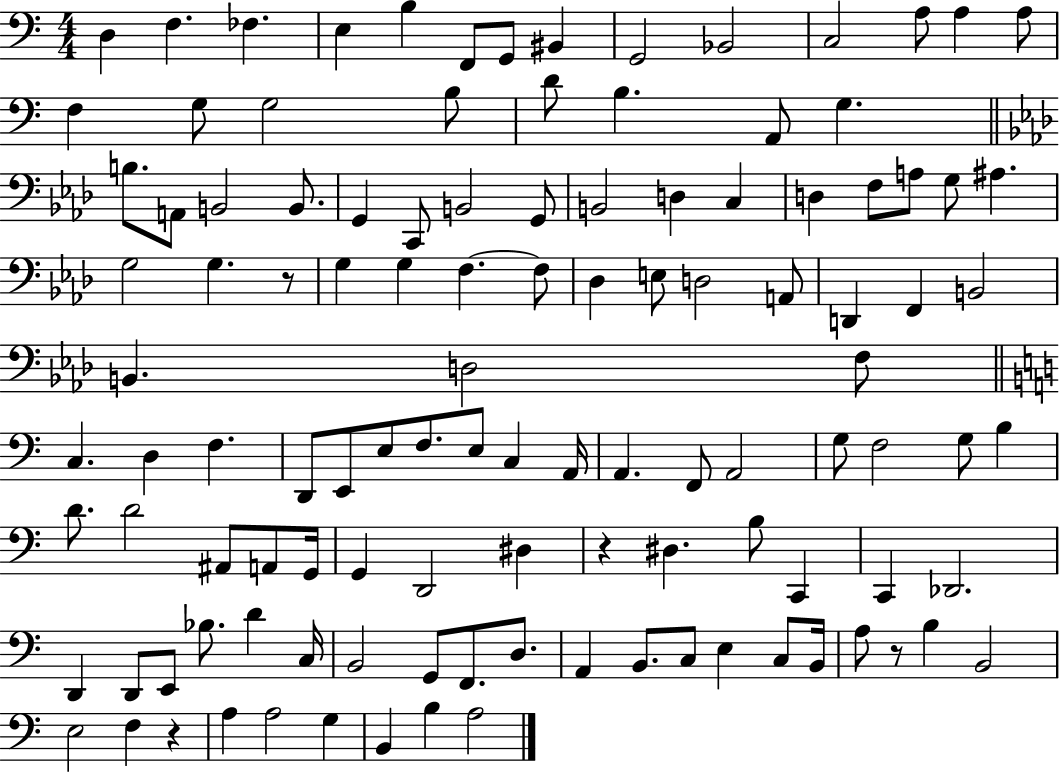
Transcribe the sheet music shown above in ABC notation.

X:1
T:
M:4/4
L:1/8
K:C clef=bass
D,2 F,3 _F,3 | E,2 B,2 F,, G,, ^B,,2 | G,,4 _B,,4 | C,4 A, A,2 A, |
F,2 G, G,4 B, | D B,3 A,, G,3 ||
K:Fm clef=bass
=B,3/2 =A,, =B,,4 =B,,3/2 | G,,2 C,, =B,,4 G,, | =B,,4 =D,2 C,2 | =D,2 F, =A, G, ^A,3 |
G,4 G,3 z | G,2 G,2 F,3- F, | D,2 =E, =D,4 =A,, | =D,,2 F,,2 =B,,4 |
=B,,3 =D,4 F, ||
K:Am clef=bass
C,3 D,2 F,3 | D,, E,, E, F,3/2 E, C,2 A,,/2 | A,,3 F,, A,,4 | G, F,4 G, B,2 |
D3/2 D4 ^A,, =A,, G,,/2 | G,,2 D,,4 ^D,2 | z2 ^D,3 B, C,,2 | C,,2 _D,,6 |
D,,2 D,, E,, _B,3/2 D2 C,/2 | B,,4 G,, F,,3/2 D,3/2 | A,,2 B,,3/2 C, E,2 C, B,,/2 | A, z B,2 B,,4 |
E,4 F,2 z2 | A,2 A,4 G,2 | B,,2 B,2 A,4 |]